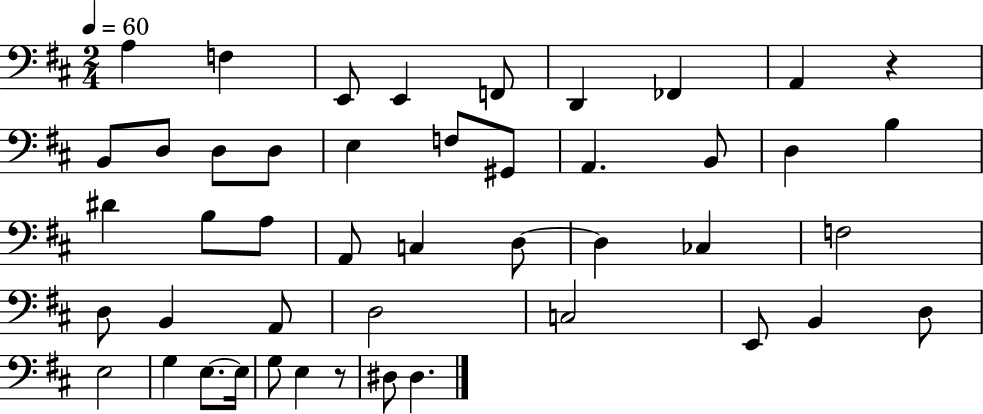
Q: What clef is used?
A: bass